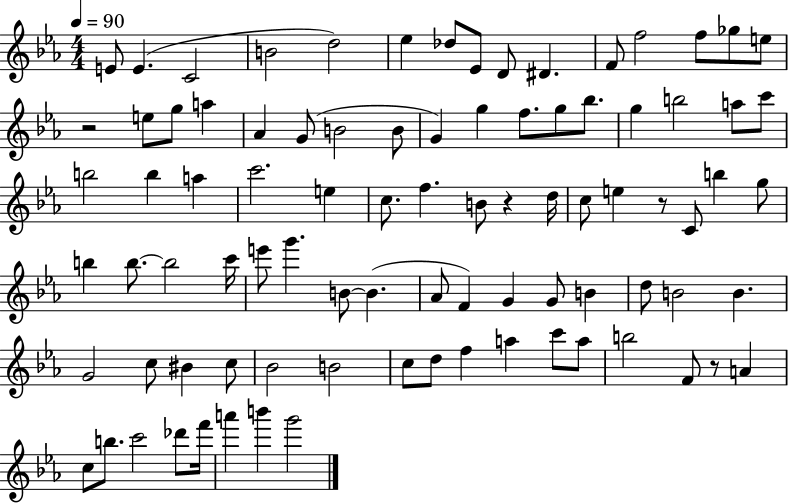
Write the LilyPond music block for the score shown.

{
  \clef treble
  \numericTimeSignature
  \time 4/4
  \key ees \major
  \tempo 4 = 90
  e'8 e'4.( c'2 | b'2 d''2) | ees''4 des''8 ees'8 d'8 dis'4. | f'8 f''2 f''8 ges''8 e''8 | \break r2 e''8 g''8 a''4 | aes'4 g'8( b'2 b'8 | g'4) g''4 f''8. g''8 bes''8. | g''4 b''2 a''8 c'''8 | \break b''2 b''4 a''4 | c'''2. e''4 | c''8. f''4. b'8 r4 d''16 | c''8 e''4 r8 c'8 b''4 g''8 | \break b''4 b''8.~ b''2 c'''16 | e'''8 g'''4. b'8~ b'4.( | aes'8 f'4) g'4 g'8 b'4 | d''8 b'2 b'4. | \break g'2 c''8 bis'4 c''8 | bes'2 b'2 | c''8 d''8 f''4 a''4 c'''8 a''8 | b''2 f'8 r8 a'4 | \break c''8 b''8. c'''2 des'''8 f'''16 | a'''4 b'''4 g'''2 | \bar "|."
}